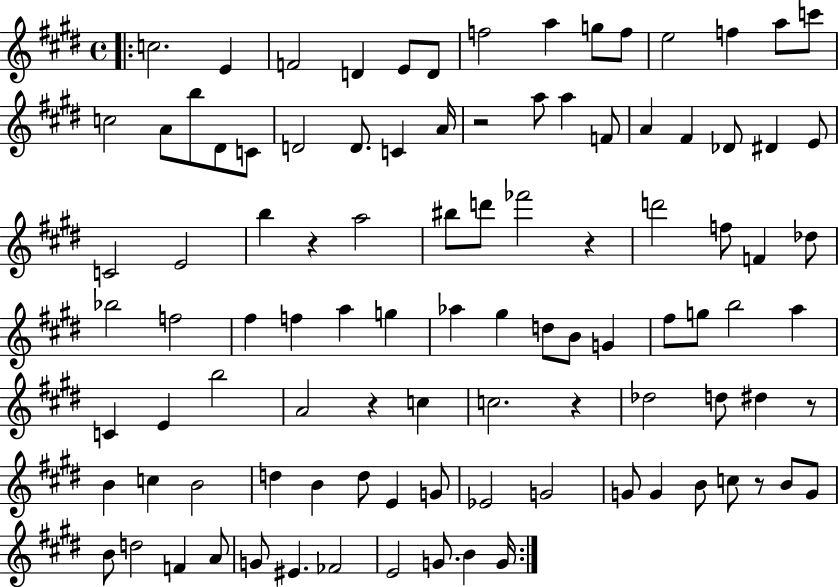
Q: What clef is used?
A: treble